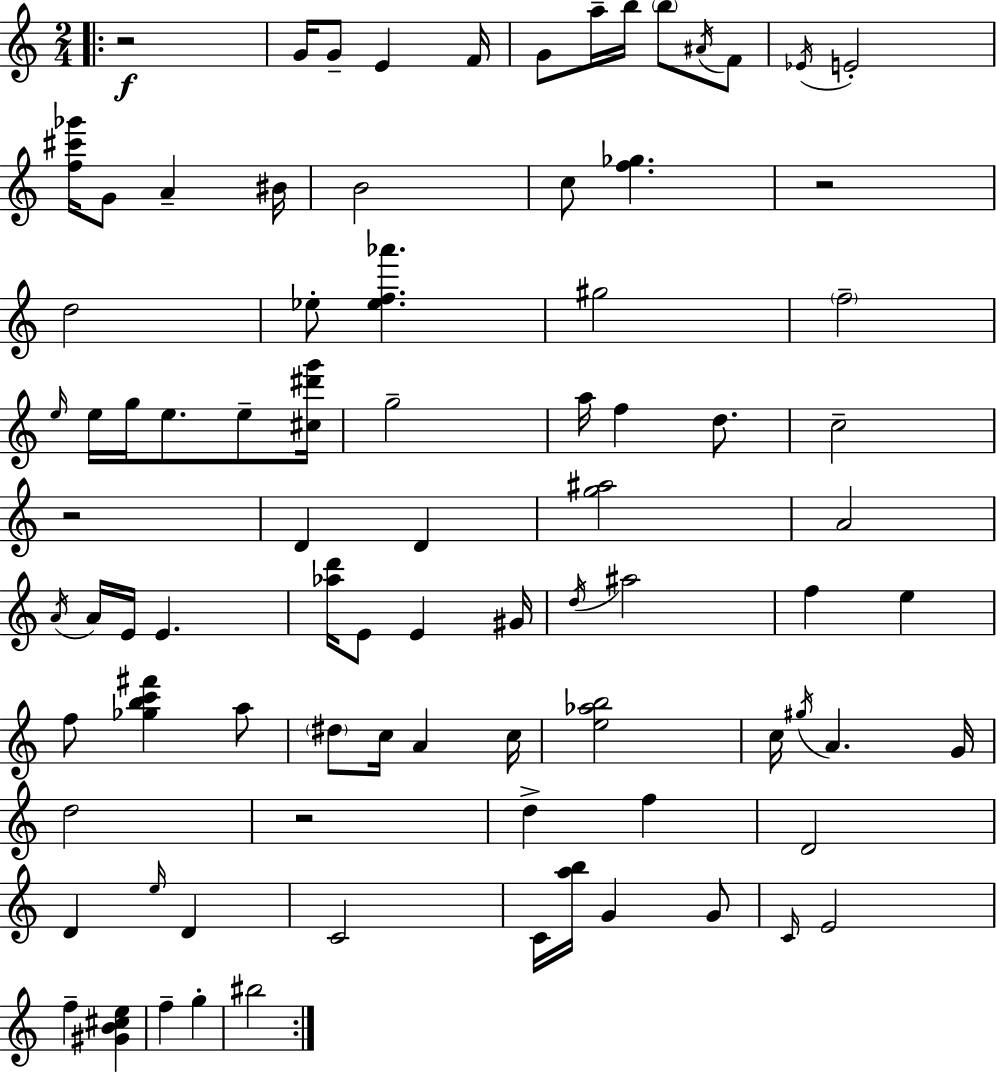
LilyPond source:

{
  \clef treble
  \numericTimeSignature
  \time 2/4
  \key c \major
  \repeat volta 2 { \bar ".|:" r2\f | g'16 g'8-- e'4 f'16 | g'8 a''16-- b''16 \parenthesize b''8 \acciaccatura { ais'16 } f'8 | \acciaccatura { ees'16 } e'2-. | \break <f'' cis''' ges'''>16 g'8 a'4-- bis'16 | b'2 | c''8 <f'' ges''>4. | r2 | \break d''2 | ees''8-. <ees'' f'' aes'''>4. | gis''2 | \parenthesize f''2-- | \break \grace { e''16 } e''16 g''16 e''8. e''8-- <cis'' dis''' g'''>16 | g''2-- | a''16 f''4 d''8. | c''2-- | \break r2 | d'4 d'4 | <g'' ais''>2 | a'2 | \break \acciaccatura { a'16 } a'16 e'16 e'4. | <aes'' d'''>16 e'8 e'4 gis'16 | \acciaccatura { d''16 } ais''2 | f''4 e''4 | \break f''8 <ges'' b'' c''' fis'''>4 a''8 | \parenthesize dis''8 c''16 a'4 c''16 | <e'' aes'' b''>2 | c''16 \acciaccatura { gis''16 } a'4. g'16 | \break d''2 | r2 | d''4-> f''4 | d'2 | \break d'4 \grace { e''16 } d'4 | c'2 | c'16 <a'' b''>16 g'4 g'8 | \grace { c'16 } e'2 | \break f''4-- <gis' b' cis'' e''>4 | f''4-- g''4-. | bis''2 | }
}